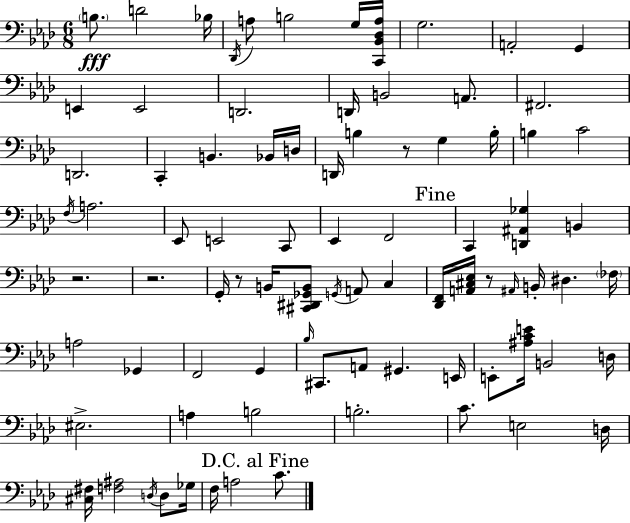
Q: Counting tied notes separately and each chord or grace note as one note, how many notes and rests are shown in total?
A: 84